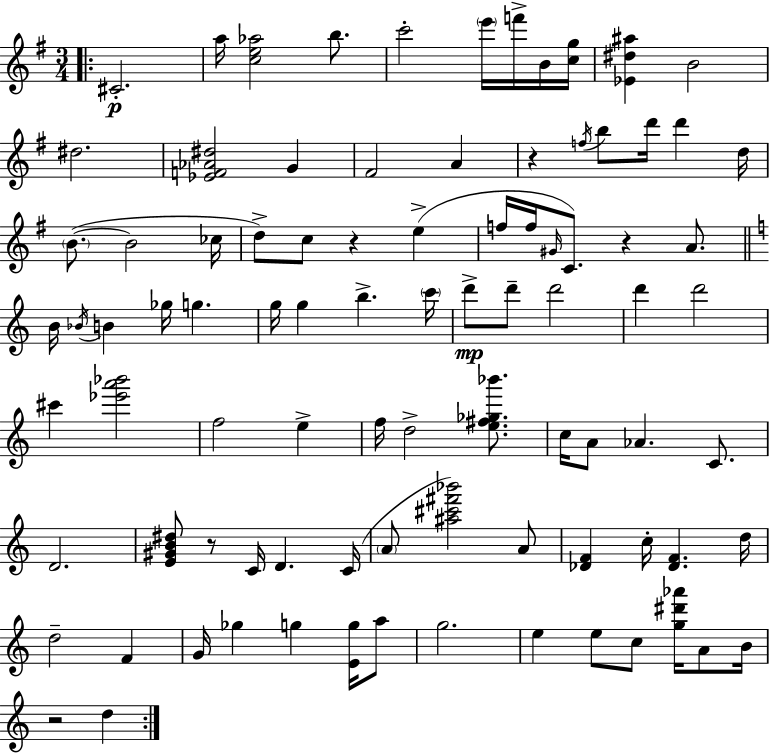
X:1
T:
M:3/4
L:1/8
K:Em
|: !p!.^C6 | a/2 [ce_a]4 b3/2 | .c'4 e'/2 !accent!=f'/2 B/2 [cg]/2 | [_E^d^a]2 B4 |
^d6 | [_E=F_A^d]4 G2 | F4 A2 | z2 {/=f/2} b d'/2 d'2 d/2 |
(B3/2- B4 _c/2 | !accent!d) c z2 (!accent!e2 | =f/2 =f/2 {^G/2} C3/2) z2 A3/2 ||
K:C
B/2 {/_B/2} =B2 _g/2 =g3 | g/2 g2 !accent!b3 c'/2 | !mp!!accent!d' !tenuto!d' d'4 | d'2 d'4 |
^c'2 [_e'a'_b']4 | f4 !accent!e2 | f/2 !accent!d4 [e^f_g_b']3/2 | c/2 A _A3 C3/2 |
D6 | [E^GB^d] z C/2 =D3 (C/2 | A [^a^c'^f'_b']4) =A | [_DF]2 .c/2 [_DF]3 =d/2 |
!tenuto!d4 F2 | G/2 _g2 =g2 [E=g]/2 a | g6 | e2 e c [g^d'_a']/2 =A B/2 |
z4 d2 :|